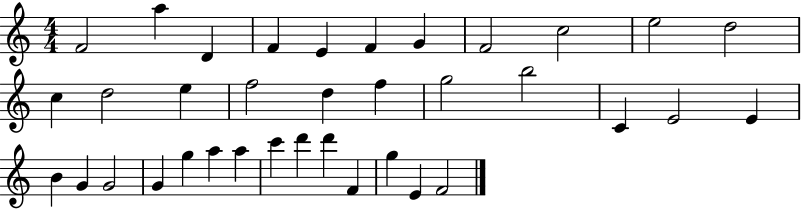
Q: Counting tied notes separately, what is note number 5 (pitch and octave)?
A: E4